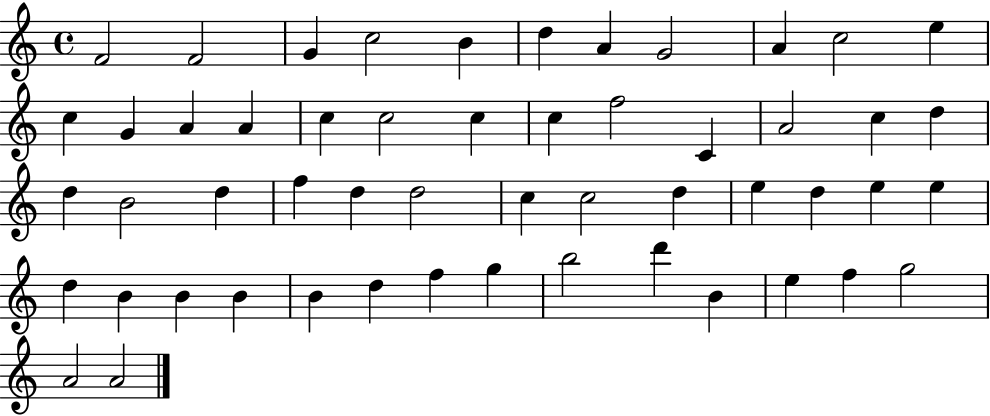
F4/h F4/h G4/q C5/h B4/q D5/q A4/q G4/h A4/q C5/h E5/q C5/q G4/q A4/q A4/q C5/q C5/h C5/q C5/q F5/h C4/q A4/h C5/q D5/q D5/q B4/h D5/q F5/q D5/q D5/h C5/q C5/h D5/q E5/q D5/q E5/q E5/q D5/q B4/q B4/q B4/q B4/q D5/q F5/q G5/q B5/h D6/q B4/q E5/q F5/q G5/h A4/h A4/h